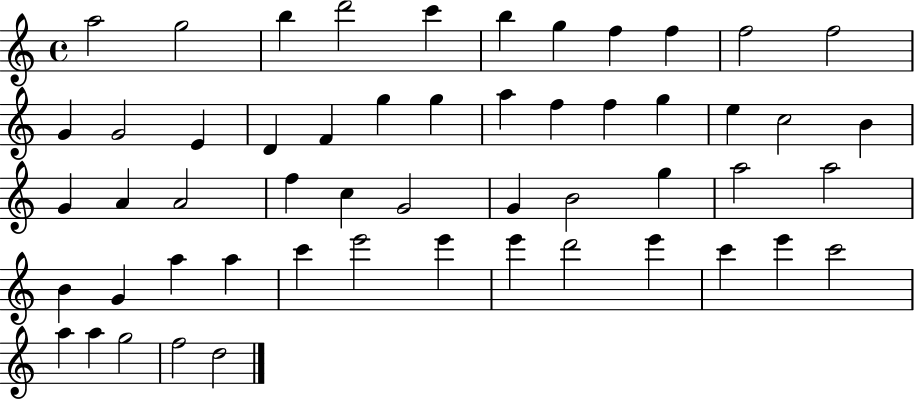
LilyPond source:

{
  \clef treble
  \time 4/4
  \defaultTimeSignature
  \key c \major
  a''2 g''2 | b''4 d'''2 c'''4 | b''4 g''4 f''4 f''4 | f''2 f''2 | \break g'4 g'2 e'4 | d'4 f'4 g''4 g''4 | a''4 f''4 f''4 g''4 | e''4 c''2 b'4 | \break g'4 a'4 a'2 | f''4 c''4 g'2 | g'4 b'2 g''4 | a''2 a''2 | \break b'4 g'4 a''4 a''4 | c'''4 e'''2 e'''4 | e'''4 d'''2 e'''4 | c'''4 e'''4 c'''2 | \break a''4 a''4 g''2 | f''2 d''2 | \bar "|."
}